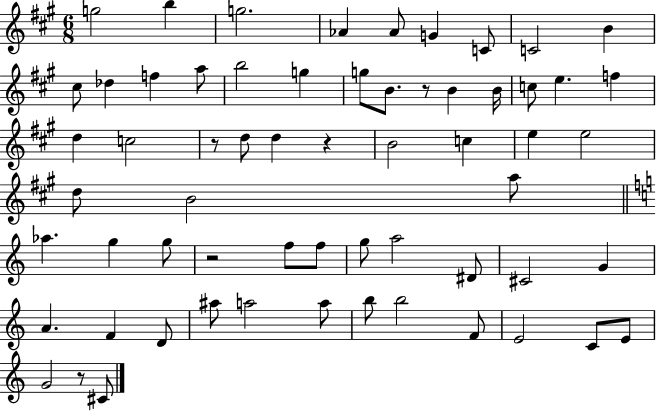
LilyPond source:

{
  \clef treble
  \numericTimeSignature
  \time 6/8
  \key a \major
  g''2 b''4 | g''2. | aes'4 aes'8 g'4 c'8 | c'2 b'4 | \break cis''8 des''4 f''4 a''8 | b''2 g''4 | g''8 b'8. r8 b'4 b'16 | c''8 e''4. f''4 | \break d''4 c''2 | r8 d''8 d''4 r4 | b'2 c''4 | e''4 e''2 | \break d''8 b'2 a''8 | \bar "||" \break \key a \minor aes''4. g''4 g''8 | r2 f''8 f''8 | g''8 a''2 dis'8 | cis'2 g'4 | \break a'4. f'4 d'8 | ais''8 a''2 a''8 | b''8 b''2 f'8 | e'2 c'8 e'8 | \break g'2 r8 cis'8 | \bar "|."
}